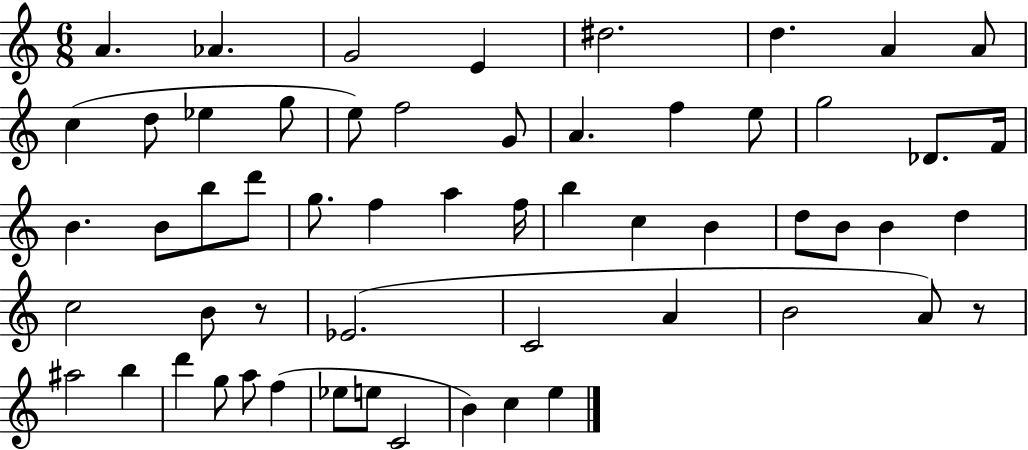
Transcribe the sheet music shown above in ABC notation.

X:1
T:
M:6/8
L:1/8
K:C
A3 _A3 | G4 E2 | ^d6 | d3 A2 A |
(c2 d _e2 g | e) f4 G | A3 f2 e | g4 _D3/2 F/2 |
B3 B b d' | g3/2 f2 a2 f/2 | b2 c2 B2 | d B B2 d2 |
c4 B z | (_E6 | C4 A2 | B4 A) z |
^a4 b2 | d'2 g a (f2 | _e =e C4 | B2) c2 e2 |]